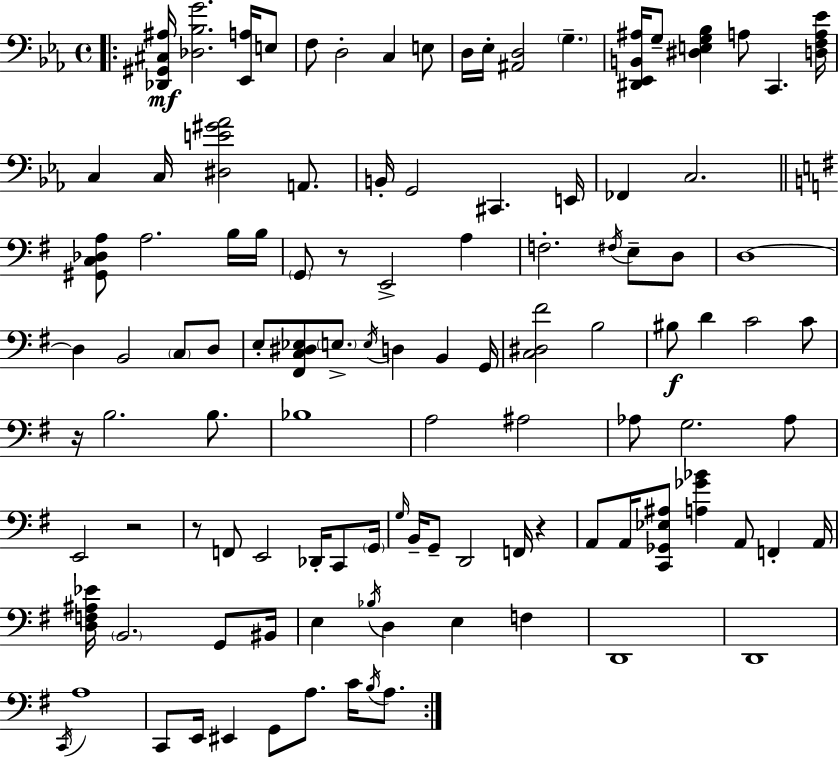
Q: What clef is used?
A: bass